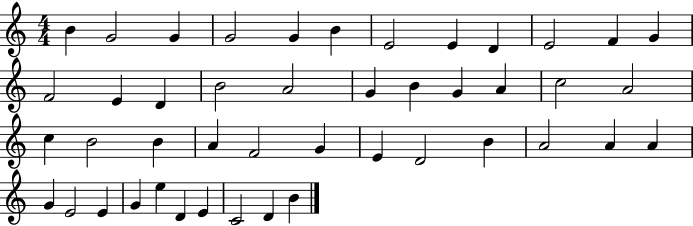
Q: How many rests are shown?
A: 0